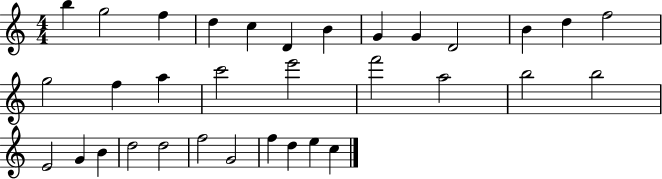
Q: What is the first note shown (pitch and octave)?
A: B5